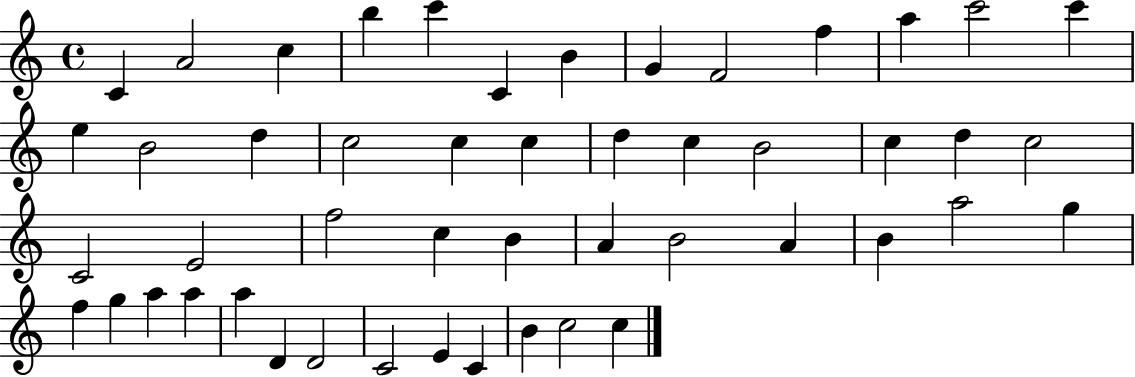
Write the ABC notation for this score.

X:1
T:
M:C
L:1/8
K:C
C2 A4 c2 | b2 c'2 C2 B2 | G2 F4 f2 | a2 c'4 c'2 |
e2 B4 d2 | c4 c2 c2 | d2 c2 B4 | c2 d2 c4 |
C4 E4 | f4 c2 B2 | A2 B4 A2 | B2 a4 g2 |
f2 g2 a2 a2 | a2 D2 D4 | C4 E2 C2 | B2 c4 c2 |]